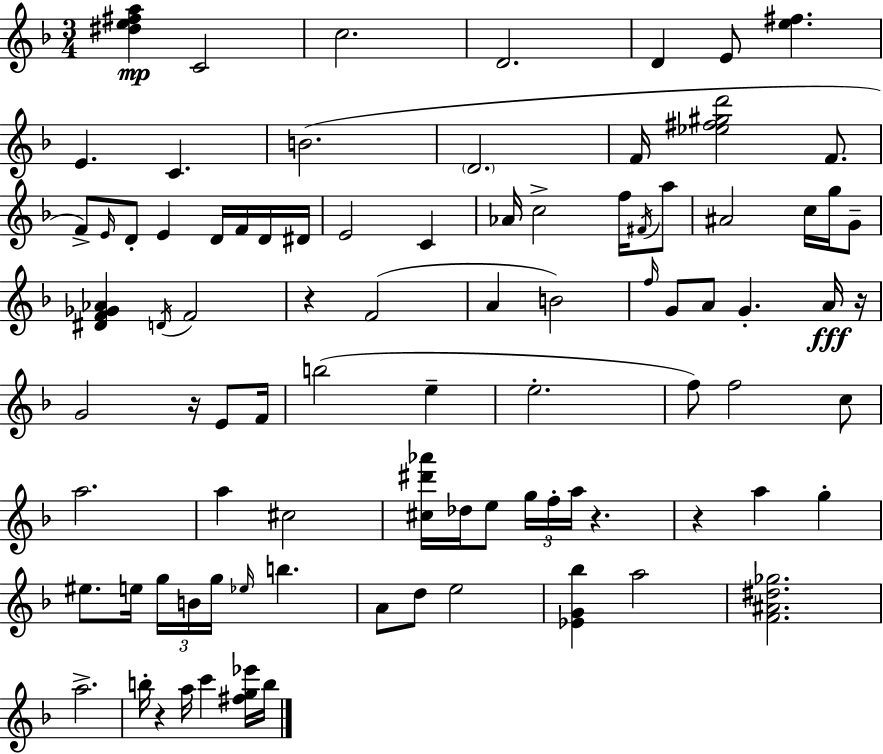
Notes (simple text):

[D#5,E5,F#5,A5]/q C4/h C5/h. D4/h. D4/q E4/e [E5,F#5]/q. E4/q. C4/q. B4/h. D4/h. F4/s [Eb5,F#5,G#5,D6]/h F4/e. F4/e {E4/s} D4/e E4/q D4/s F4/s D4/s D#4/s E4/h C4/q Ab4/s C5/h F5/s {F#4/s} A5/e A#4/h C5/s G5/s G4/e [D#4,F4,Gb4,Ab4]/q {D4/s} F4/h R/q F4/h A4/q B4/h {F5/s} G4/e A4/e G4/q. A4/s R/s G4/h R/s E4/e F4/s B5/h E5/q E5/h. F5/e F5/h C5/e A5/h. A5/q C#5/h [C#5,D#6,Ab6]/s Db5/s E5/e 3(G5/s F5/s A5/s) R/q. R/q A5/q G5/q E#5/e. E5/s 3(G5/s B4/s G5/s) {Eb5/s} B5/q. A4/e D5/e E5/h [Eb4,G4,Bb5]/q A5/h [F4,A#4,D#5,Gb5]/h. A5/h. B5/s R/q A5/s C6/q [F#5,G5,Eb6]/s B5/s